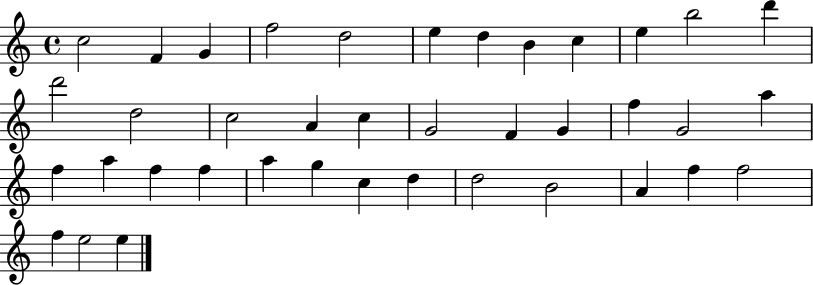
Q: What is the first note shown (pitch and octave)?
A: C5